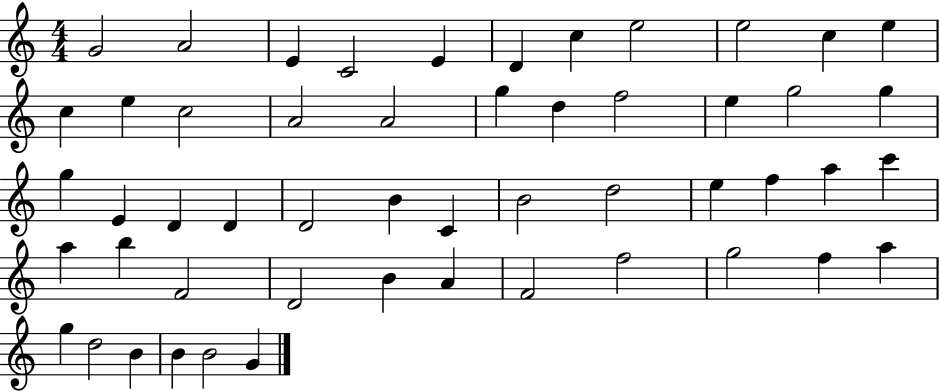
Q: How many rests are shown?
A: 0